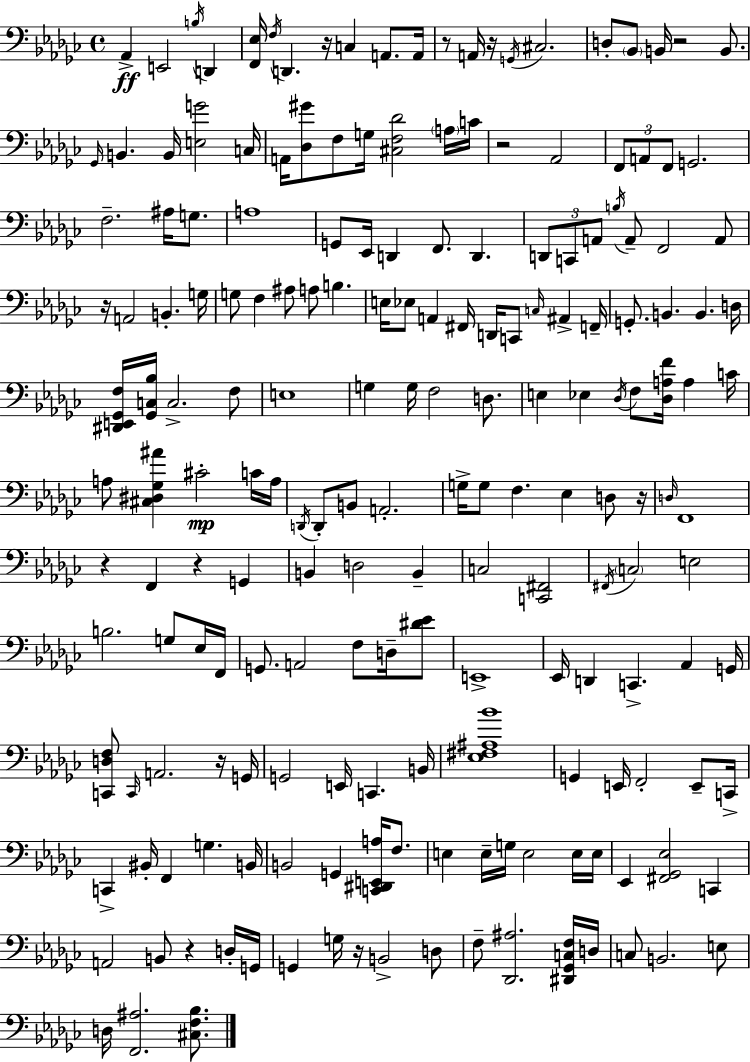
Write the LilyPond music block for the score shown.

{
  \clef bass
  \time 4/4
  \defaultTimeSignature
  \key ees \minor
  aes,4->\ff e,2 \acciaccatura { b16 } d,4 | <f, ees>16 \acciaccatura { f16 } d,4. r16 c4 a,8. a,16 | r8 a,16 r16 \acciaccatura { g,16 } cis2. | d8-. \parenthesize bes,8 b,16 r2 b,8. | \break \grace { ges,16 } b,4. b,16 <e g'>2 c16 | a,16 <des gis'>8 f8 g16 <cis f des'>2 \parenthesize a16 c'16 | r2 aes,2 | \tuplet 3/2 { f,8 a,8 f,8 } g,2. | \break f2.-- ais16 g8. | a1 | g,8 ees,16 d,4 f,8. d,4. | \tuplet 3/2 { d,8 c,8 a,8 } \acciaccatura { b16 } a,8-- f,2 a,8 | \break r16 a,2 b,4.-. g16 | g8 f4 ais8 a8 b4. | e16 ees8 a,4 fis,16 d,16 c,8 \grace { c16 } ais,4-> f,16-- | g,8.-. b,4. b,4. d16 | \break <dis, e, ges, f>16 <ges, c bes>16 c2.-> f8 | e1 | g4 g16 f2 d8. | e4 ees4 \acciaccatura { des16 } f8 <des a f'>16 a4 c'16 | \break a8 <cis dis ges ais'>4 cis'2-.\mp c'16 a16 | \acciaccatura { d,16 } d,8-. b,8 a,2.-. | g16-> g8 f4. ees4 d8 r16 | \grace { d16 } f,1 | \break r4 f,4 r4 g,4 | b,4 d2 b,4-- | c2 <c, fis,>2 | \acciaccatura { fis,16 } \parenthesize c2 e2 | \break b2. g8 ees16 f,16 | g,8. a,2 f8 d16-- <dis' ees'>8 | e,1-> | ees,16 d,4 c,4.-> aes,4 g,16 | \break <c, d f>8 \grace { c,16 } a,2. r16 g,16 | g,2 e,16 c,4. b,16 | <ees fis ais bes'>1 | g,4 e,16 f,2-. e,8-- c,16-> | \break c,4-> bis,16-. f,4 g4. b,16 | b,2 g,4 <c, dis, e, a>16 f8. | e4 e16-- g16 e2 e16 e16 | ees,4 <fis, ges, ees>2 c,4 | \break a,2 b,8 r4 d16-. g,16 | g,4 g16 r16 b,2-> d8 | f8-- <des, ais>2. <dis, ges, c f>16 d16 | c8 b,2. e8 | \break d16 <f, ais>2. <cis f bes>8. | \bar "|."
}